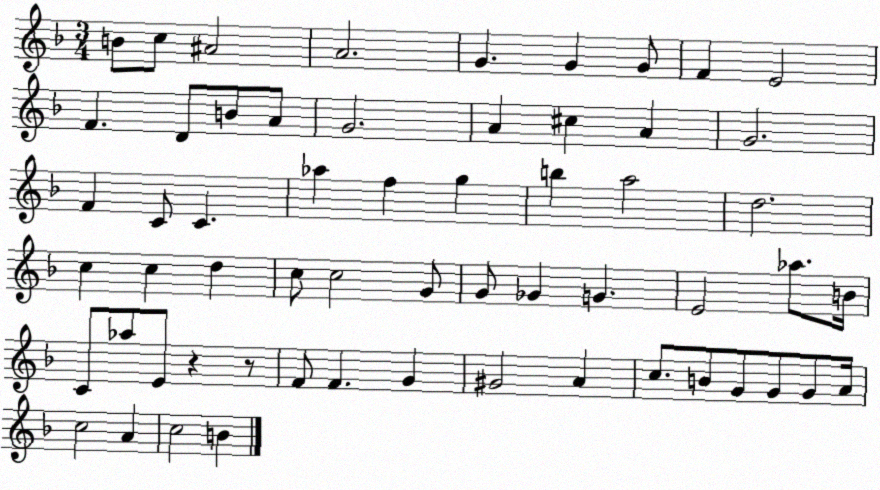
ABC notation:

X:1
T:
M:3/4
L:1/8
K:F
=B c ^A4 | A6 | G3 G2 G | F2 E4 |
F3 D =B A | G6 | A2 ^c2 A2 | G6 |
F2 C C3 | _a2 f2 g2 | =b2 a4 | d6 |
c2 c2 d2 | c c4 G | G _G2 =G3 | E4 _a3/2 =B/2 |
C _a E z2 z | F F3 G2 | ^G4 A2 | c3/2 =B G G G A/2 |
c4 A2 | c4 =B2 |]